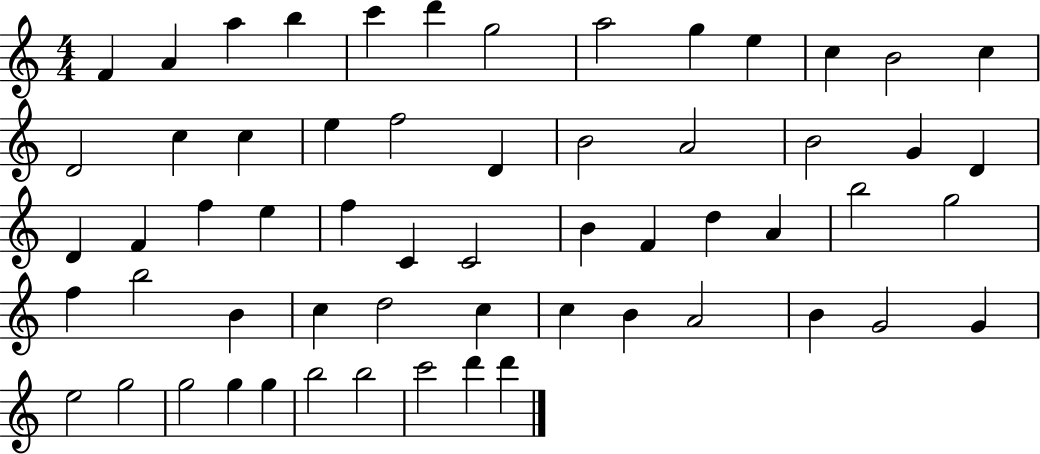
F4/q A4/q A5/q B5/q C6/q D6/q G5/h A5/h G5/q E5/q C5/q B4/h C5/q D4/h C5/q C5/q E5/q F5/h D4/q B4/h A4/h B4/h G4/q D4/q D4/q F4/q F5/q E5/q F5/q C4/q C4/h B4/q F4/q D5/q A4/q B5/h G5/h F5/q B5/h B4/q C5/q D5/h C5/q C5/q B4/q A4/h B4/q G4/h G4/q E5/h G5/h G5/h G5/q G5/q B5/h B5/h C6/h D6/q D6/q